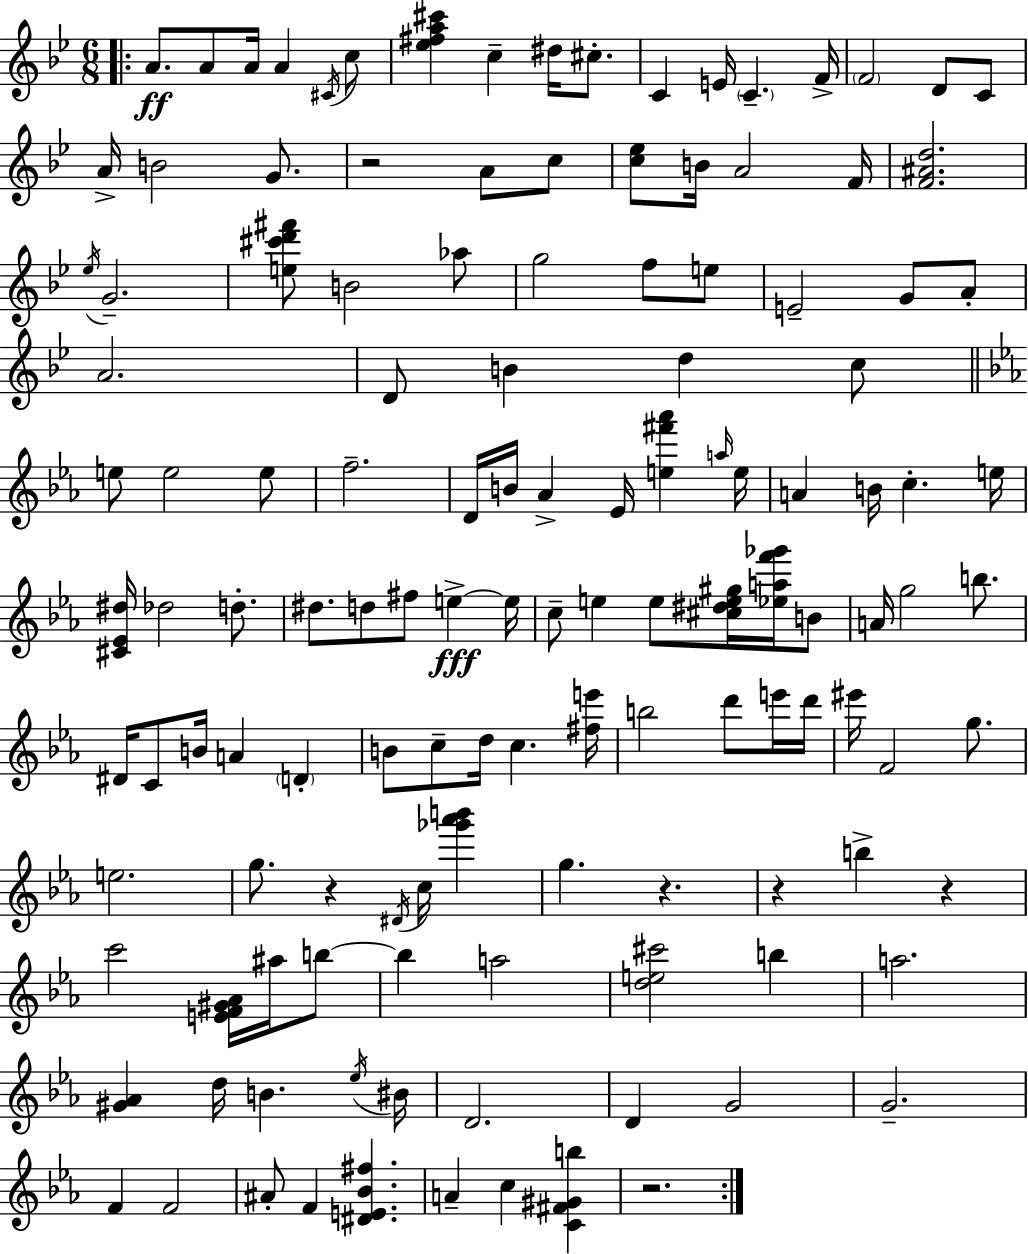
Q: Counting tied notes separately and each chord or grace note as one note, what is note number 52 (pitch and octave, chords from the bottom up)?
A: [E5,F#6,Ab6]